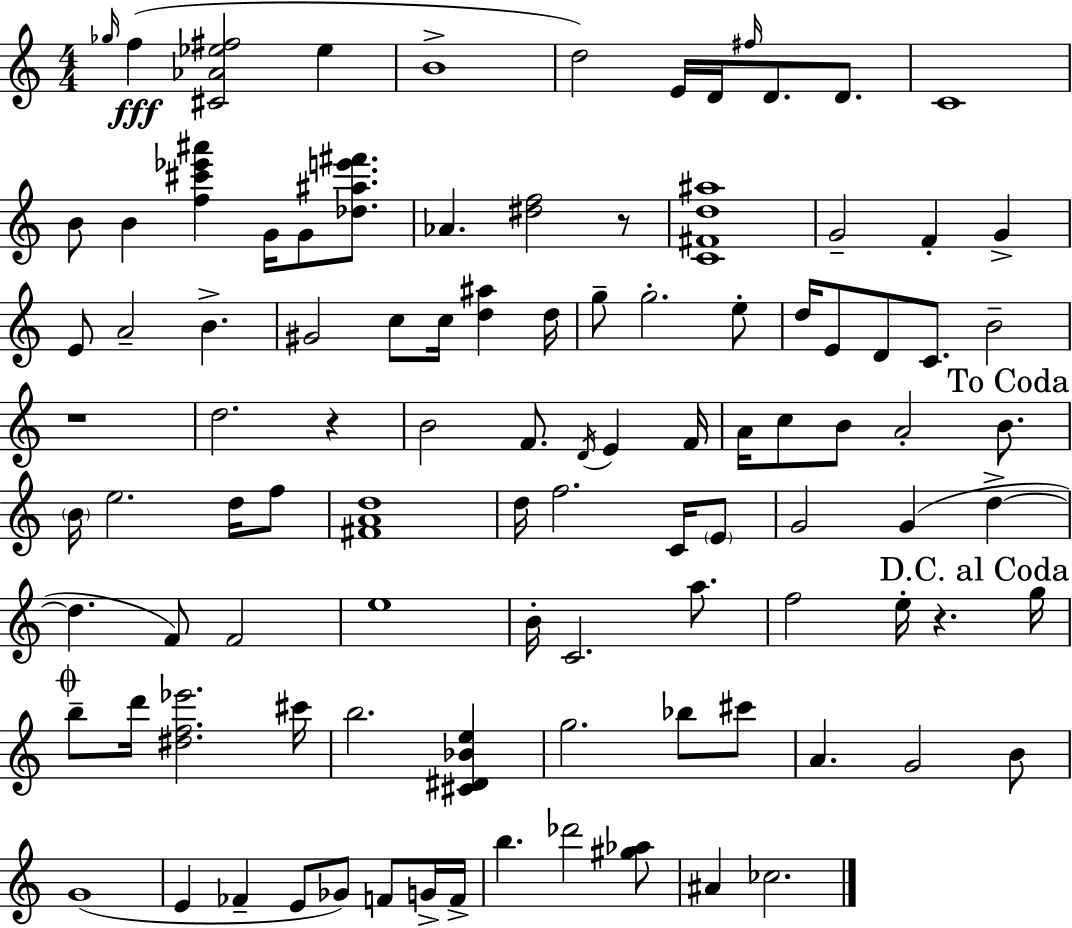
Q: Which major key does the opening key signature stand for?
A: C major